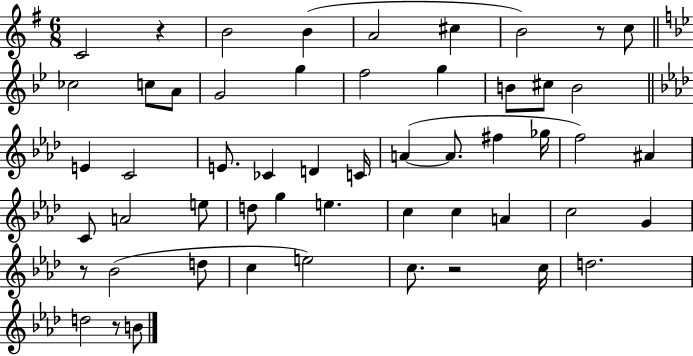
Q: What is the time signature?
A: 6/8